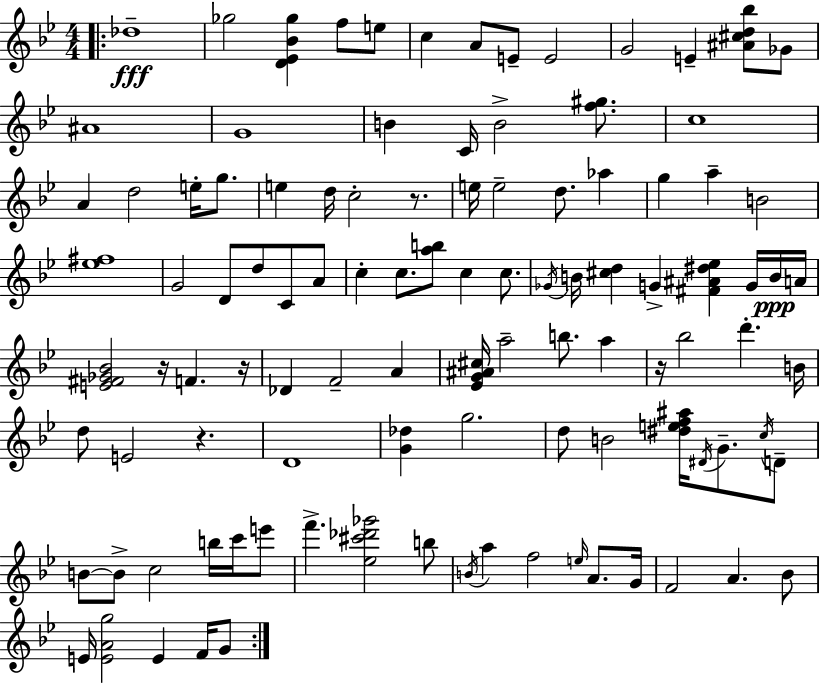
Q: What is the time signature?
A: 4/4